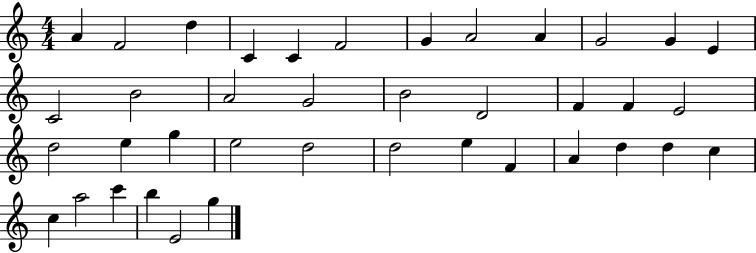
X:1
T:
M:4/4
L:1/8
K:C
A2 F4 d2 | C2 C2 F4 | G2 A4 A2 | G4 G2 E2 |
C4 B4 | A4 G4 | B4 D4 | F2 F2 E4 |
d4 e2 g2 | e4 d4 | d4 e2 F2 | A2 d2 d2 c2 |
c2 a4 c'2 | b2 E4 g2 |]